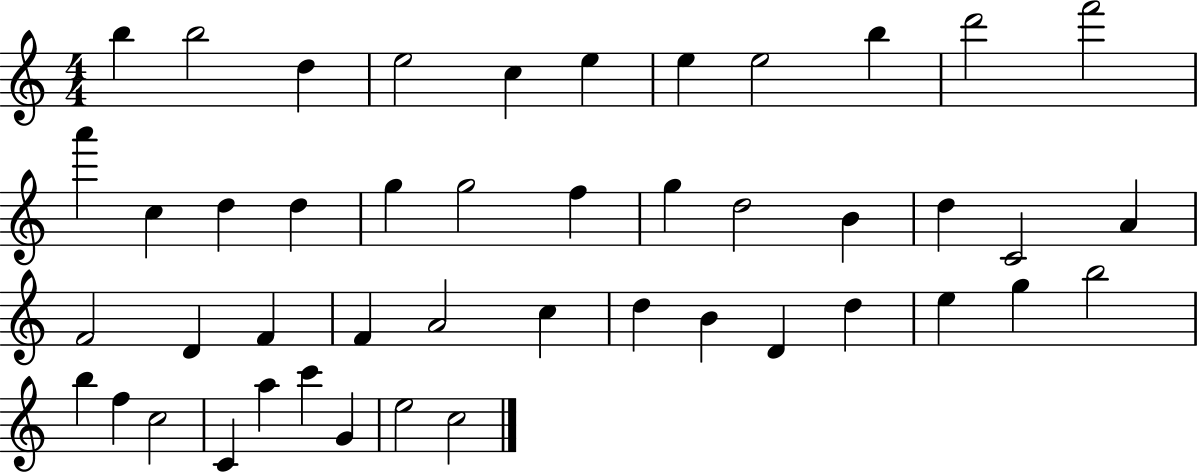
X:1
T:
M:4/4
L:1/8
K:C
b2 b4 d2 | e4 c2 e2 | e2 e4 b2 | d'4 f'4 |
a'2 c2 d2 d2 | g2 g4 f2 | g2 d4 B2 | d2 C4 A2 |
F4 D2 F2 | F2 A4 c2 | d2 B2 D2 d2 | e2 g2 b4 |
b2 f2 c4 | C2 a2 c'2 G2 | e4 c4 |]